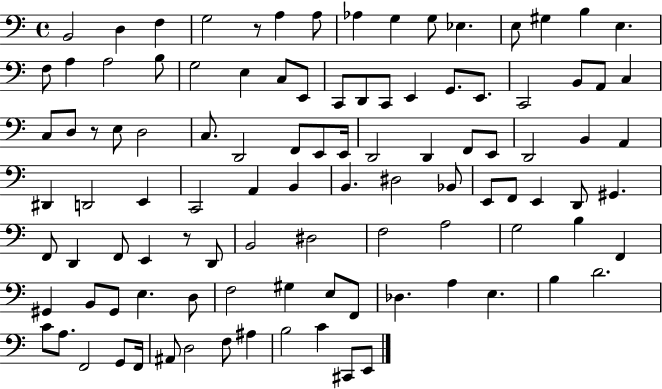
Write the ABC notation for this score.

X:1
T:
M:C
L:1/8
K:C clef=bass
B,,4 D,2 F,2 | G,4 z A,2 A, | _A,2 G,2 G, _E,3 | E, ^G,2 B,2 E,3 |
F, A,2 A,4 B, | G,4 E,2 C, E,, | C,, D,, C,, E,,2 G,,3/2 E,,3/2 | C,,4 B,, A,, C,2 |
C, D, z E, D,4 | C,3/2 D,,4 F,, E,, E,,/2 | D,,4 D,,2 F,, E,, | D,,4 B,,2 A,,2 |
^D,,2 =D,,4 E,,2 | C,,4 A,,2 B,,2 | B,,3 ^D,4 _B,, | E,, F,, E,,2 D,, ^G,,3 |
F,, D,,2 F,, E,,2 z D,, | B,,4 ^D,4 | F,4 A,4 | G,4 B,2 F,,2 |
^G,,2 B,, ^G,, E,3 D, | F,4 ^G,2 E, F,, | _D,3 A,2 E,3 | B,2 D6 |
C A,3/2 F,,4 G,, F,,/2 | ^A,, D,4 F, ^A,2 | B,4 C2 ^C,, E,, |]